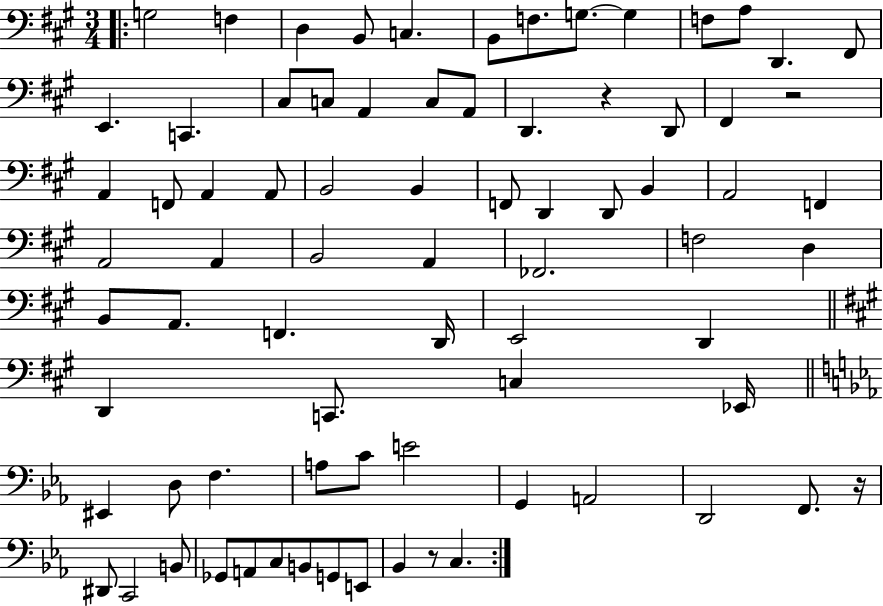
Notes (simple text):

G3/h F3/q D3/q B2/e C3/q. B2/e F3/e. G3/e. G3/q F3/e A3/e D2/q. F#2/e E2/q. C2/q. C#3/e C3/e A2/q C3/e A2/e D2/q. R/q D2/e F#2/q R/h A2/q F2/e A2/q A2/e B2/h B2/q F2/e D2/q D2/e B2/q A2/h F2/q A2/h A2/q B2/h A2/q Fb2/h. F3/h D3/q B2/e A2/e. F2/q. D2/s E2/h D2/q D2/q C2/e. C3/q Eb2/s E#2/q D3/e F3/q. A3/e C4/e E4/h G2/q A2/h D2/h F2/e. R/s D#2/e C2/h B2/e Gb2/e A2/e C3/e B2/e G2/e E2/e Bb2/q R/e C3/q.